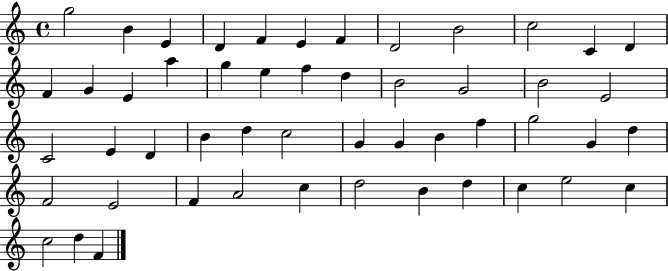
G5/h B4/q E4/q D4/q F4/q E4/q F4/q D4/h B4/h C5/h C4/q D4/q F4/q G4/q E4/q A5/q G5/q E5/q F5/q D5/q B4/h G4/h B4/h E4/h C4/h E4/q D4/q B4/q D5/q C5/h G4/q G4/q B4/q F5/q G5/h G4/q D5/q F4/h E4/h F4/q A4/h C5/q D5/h B4/q D5/q C5/q E5/h C5/q C5/h D5/q F4/q